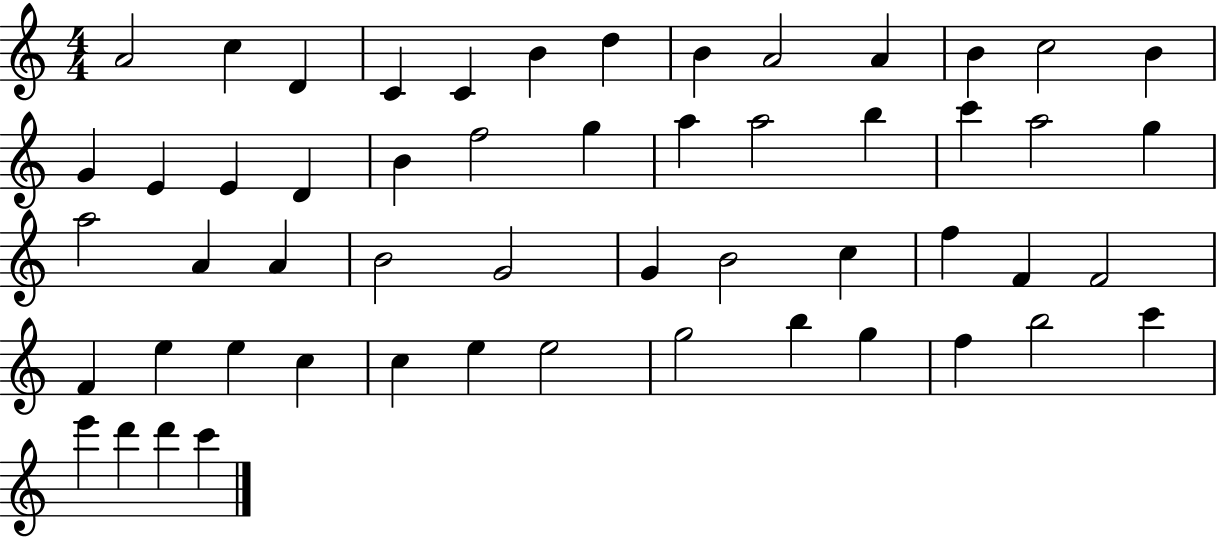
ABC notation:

X:1
T:
M:4/4
L:1/8
K:C
A4 c2 D2 | C2 C2 B2 d2 | B2 A4 A2 | B2 c4 B2 |
G2 E2 E2 D2 | B2 f4 g2 | a2 a4 b2 | c'2 a4 g2 |
a4 A2 A2 | B4 G4 | G2 B4 c2 | f2 F2 F4 |
F2 e2 e2 c2 | c2 e2 e4 | g4 b2 g2 | f2 b4 c'2 |
e'2 d'2 d'2 c'2 |]